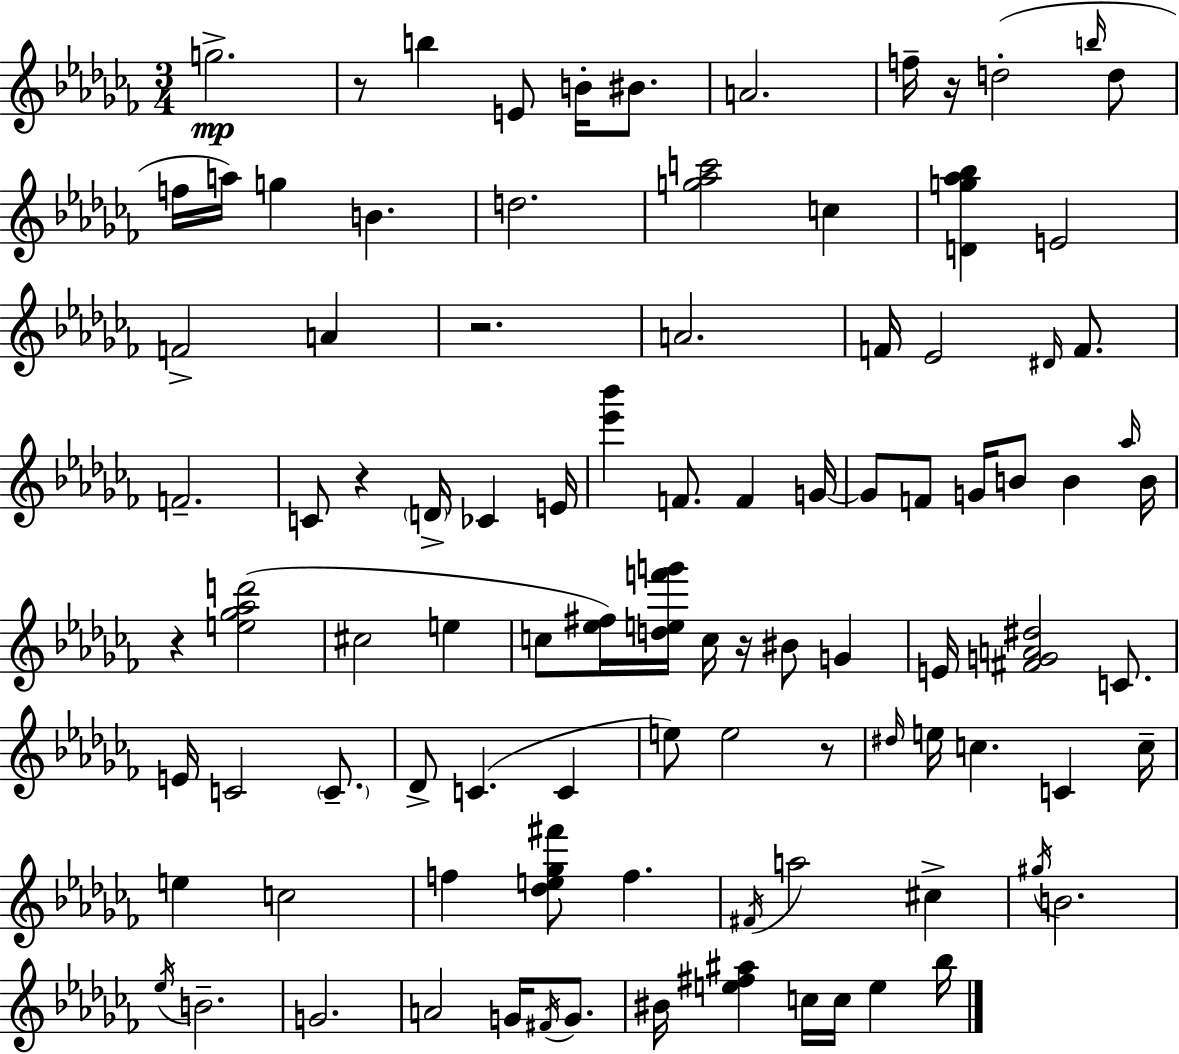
{
  \clef treble
  \numericTimeSignature
  \time 3/4
  \key aes \minor
  g''2.->\mp | r8 b''4 e'8 b'16-. bis'8. | a'2. | f''16-- r16 d''2-.( \grace { b''16 } d''8 | \break f''16 a''16) g''4 b'4. | d''2. | <g'' aes'' c'''>2 c''4 | <d' g'' aes'' bes''>4 e'2 | \break f'2-> a'4 | r2. | a'2. | f'16 ees'2 \grace { dis'16 } f'8. | \break f'2.-- | c'8 r4 \parenthesize d'16-> ces'4 e'16 | <ees''' bes'''>4 f'8. f'4 g'16~ | g'8 f'8 g'16 b'8 b'4 \grace { aes''16 } b'16 | \break r4 <e'' ges'' aes'' d'''>2( | cis''2 e''4 | c''8 <ees'' fis''>16) <d'' e'' f''' g'''>16 c''16 r16 bis'8 g'4 | e'16 <fis' g' a' dis''>2 c'8. | \break e'16 c'2 \parenthesize c'8.-- | des'8-> c'4.( c'4 | e''8) e''2 r8 | \grace { dis''16 } e''16 c''4. c'4 c''16-- | \break e''4 c''2 | f''4 <des'' e'' ges'' fis'''>8 f''4. | \acciaccatura { fis'16 } a''2 cis''4-> | \acciaccatura { gis''16 } b'2. | \break \acciaccatura { ees''16 } b'2.-- | g'2. | a'2 g'16 \acciaccatura { fis'16 } g'8. | bis'16 <e'' fis'' ais''>4 c''16 c''16 e''4 bes''16 | \break \bar "|."
}